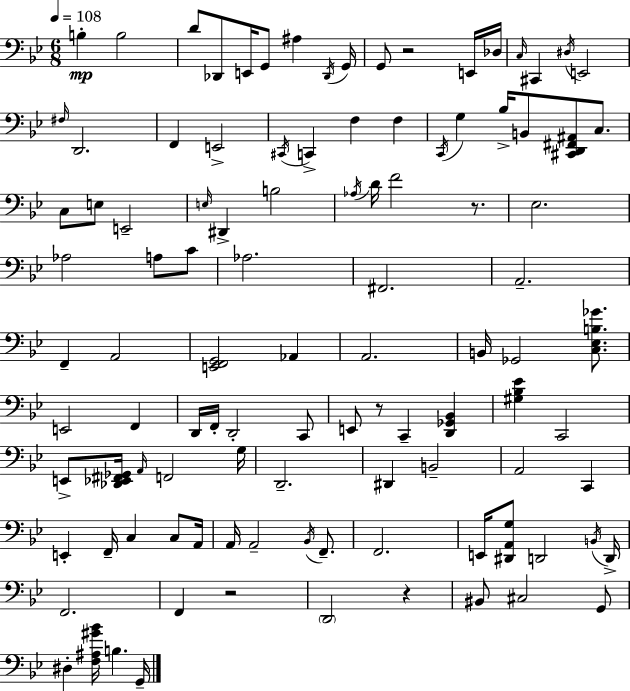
B3/q B3/h D4/e Db2/e E2/s G2/e A#3/q {Db2/s} G2/s G2/e R/h E2/s Db3/s {C3/s} C#2/q {D#3/s} E2/h {F#3/s} D2/h. F2/q E2/h {C#2/s} C2/q F3/q F3/q {C2/s} G3/q Bb3/s B2/e [C#2,D2,F#2,A#2]/e C3/e. C3/e E3/e E2/h {E3/s} D#2/q B3/h {Ab3/s} D4/s F4/h R/e. Eb3/h. Ab3/h A3/e C4/e Ab3/h. F#2/h. A2/h. F2/q A2/h [E2,F2,G2]/h Ab2/q A2/h. B2/s Gb2/h [C3,Eb3,B3,Gb4]/e. E2/h F2/q D2/s F2/s D2/h C2/e E2/e R/e C2/q [D2,Gb2,Bb2]/q [G#3,Bb3,Eb4]/q C2/h E2/e [Db2,Eb2,F#2,Gb2]/s {A2/s} F2/h G3/s D2/h. D#2/q B2/h A2/h C2/q E2/q F2/s C3/q C3/e A2/s A2/s A2/h {Bb2/s} F2/e. F2/h. E2/s [D#2,A2,G3]/e D2/h {B2/s} D2/s F2/h. F2/q R/h D2/h R/q B#2/e C#3/h G2/e D#3/q [F3,A#3,G#4,Bb4]/s B3/q. G2/s